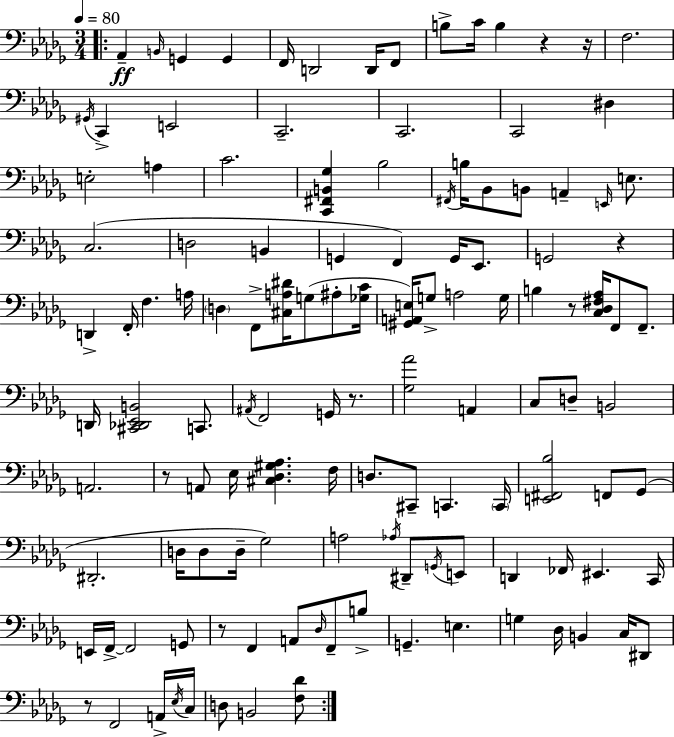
Ab2/q {B2/s} G2/q G2/q F2/s D2/h D2/s F2/e B3/e C4/s B3/q R/q R/s F3/h. {G#2/s} C2/q E2/h C2/h. C2/h. C2/h D#3/q E3/h A3/q C4/h. [C2,F#2,B2,Gb3]/q Bb3/h {F#2/s} B3/s Bb2/e B2/e A2/q {E2/s} E3/e. C3/h. D3/h B2/q G2/q F2/q G2/s Eb2/e. G2/h R/q D2/q F2/s F3/q. A3/s D3/q F2/e [C#3,A3,D#4]/s G3/e A#3/e [Gb3,C4]/s [G#2,A2,E3]/s G3/e A3/h G3/s B3/q R/e [C3,Db3,F#3,Ab3]/s F2/e F2/e. D2/s [C#2,Db2,Eb2,B2]/h C2/e. {A#2/s} F2/h G2/s R/e. [Gb3,Ab4]/h A2/q C3/e D3/e B2/h A2/h. R/e A2/e Eb3/s [C#3,Db3,G#3,Ab3]/q. F3/s D3/e. C#2/e C2/q. C2/s [E2,F#2,Bb3]/h F2/e Gb2/e D#2/h. D3/s D3/e D3/s Gb3/h A3/h {Ab3/s} D#2/e {G2/s} E2/e D2/q Fb2/s E#2/q. C2/s E2/s F2/s F2/h G2/e R/e F2/q A2/e {Db3/s} F2/e B3/e G2/q. E3/q. G3/q Db3/s B2/q C3/s D#2/e R/e F2/h A2/s {Eb3/s} C3/s D3/e B2/h [F3,Db4]/e